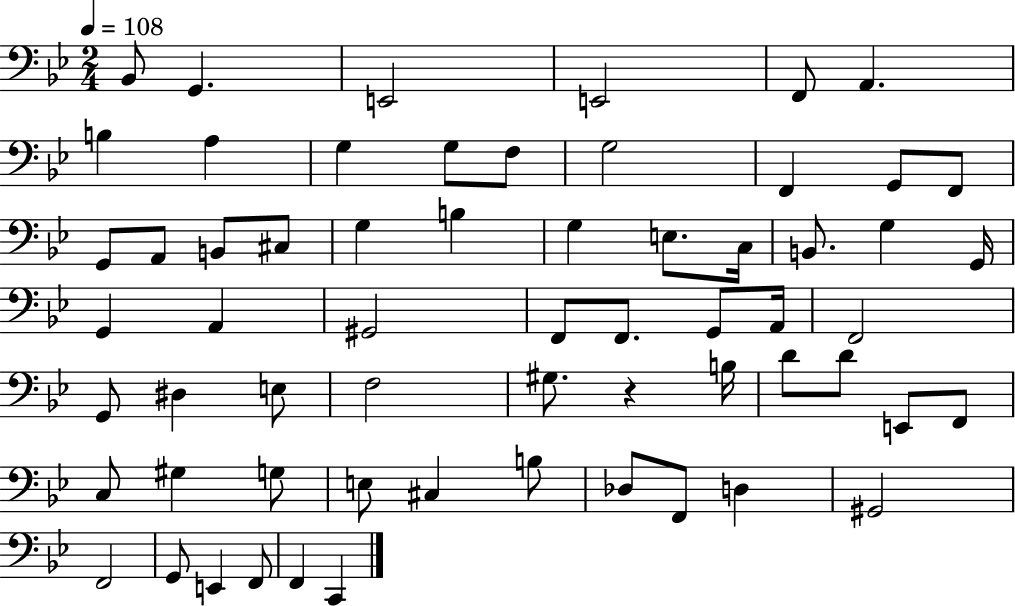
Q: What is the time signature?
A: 2/4